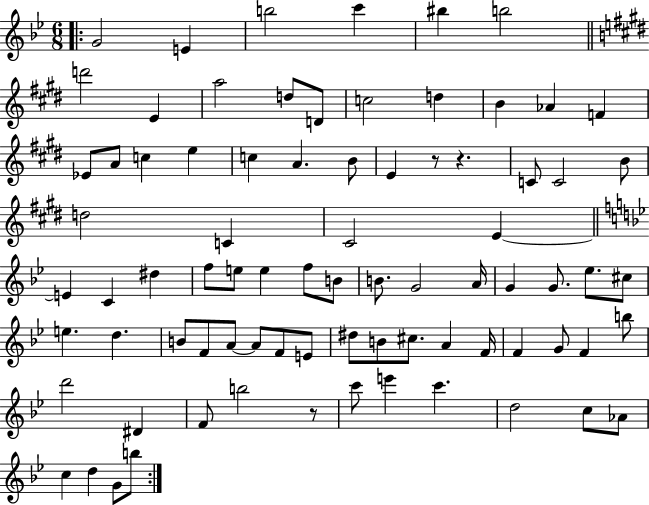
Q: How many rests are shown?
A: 3